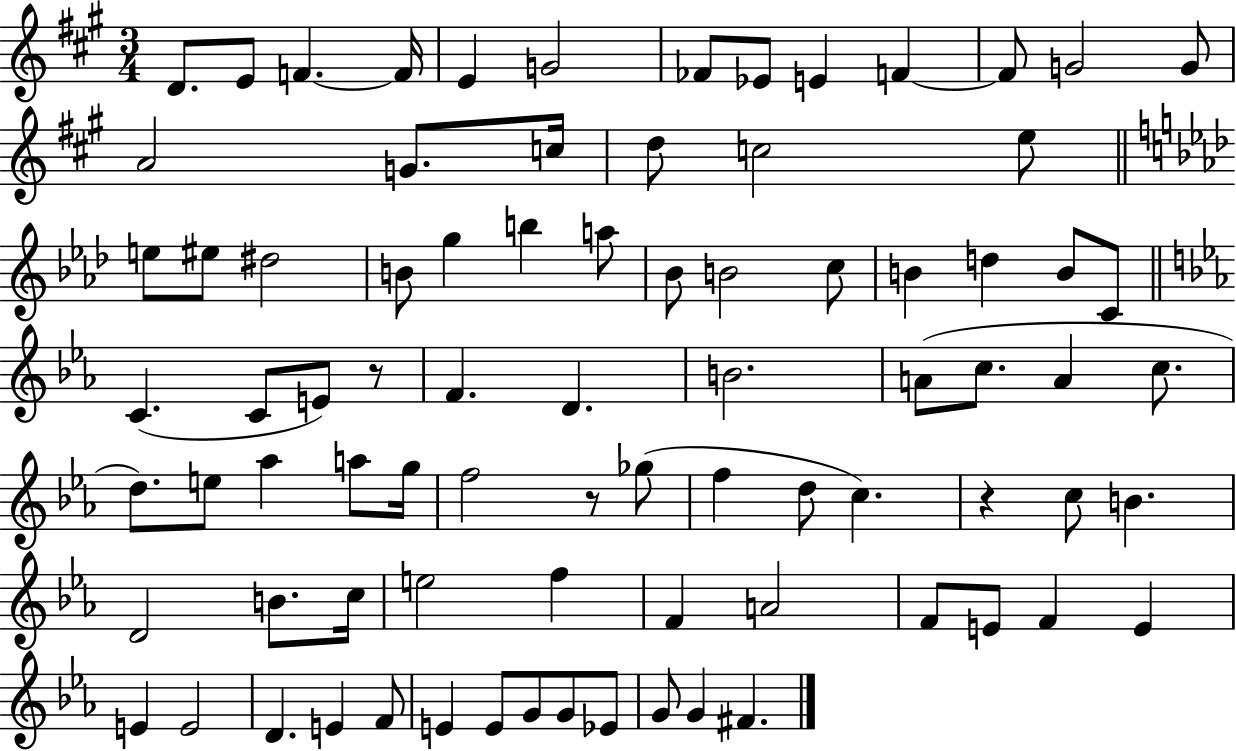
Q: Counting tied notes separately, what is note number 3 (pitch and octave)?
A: F4